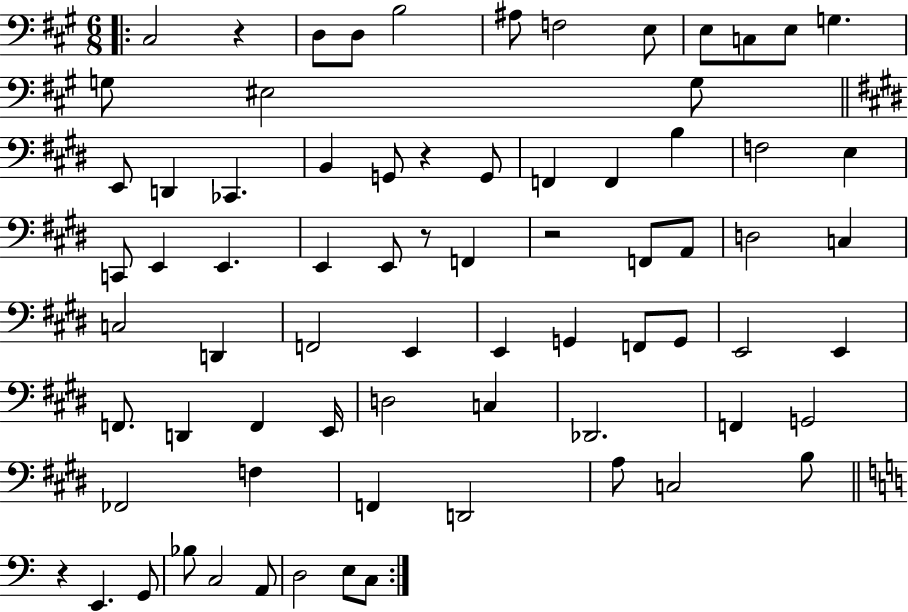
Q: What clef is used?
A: bass